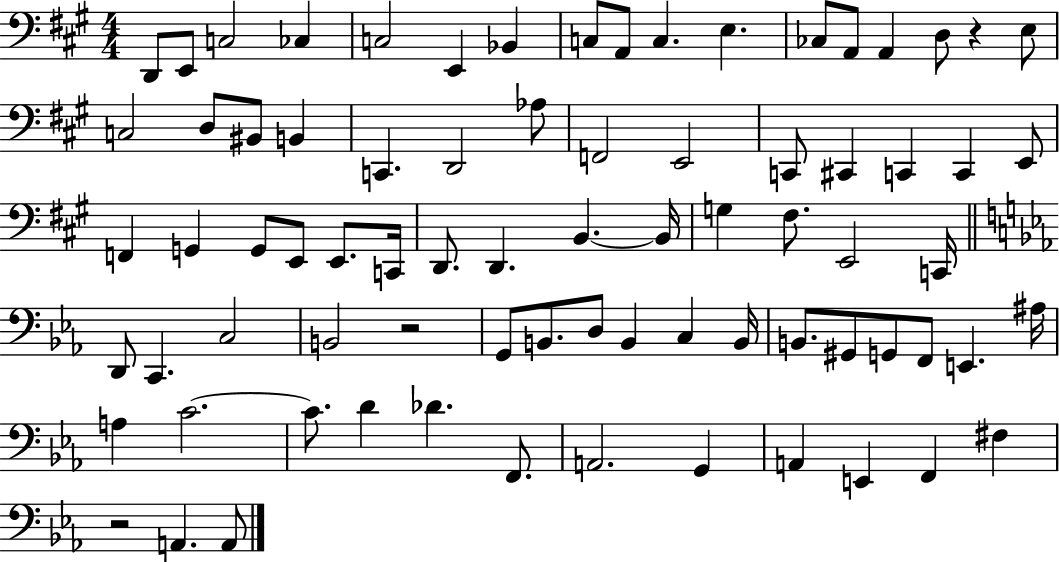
D2/e E2/e C3/h Cb3/q C3/h E2/q Bb2/q C3/e A2/e C3/q. E3/q. Cb3/e A2/e A2/q D3/e R/q E3/e C3/h D3/e B#2/e B2/q C2/q. D2/h Ab3/e F2/h E2/h C2/e C#2/q C2/q C2/q E2/e F2/q G2/q G2/e E2/e E2/e. C2/s D2/e. D2/q. B2/q. B2/s G3/q F#3/e. E2/h C2/s D2/e C2/q. C3/h B2/h R/h G2/e B2/e. D3/e B2/q C3/q B2/s B2/e. G#2/e G2/e F2/e E2/q. A#3/s A3/q C4/h. C4/e. D4/q Db4/q. F2/e. A2/h. G2/q A2/q E2/q F2/q F#3/q R/h A2/q. A2/e